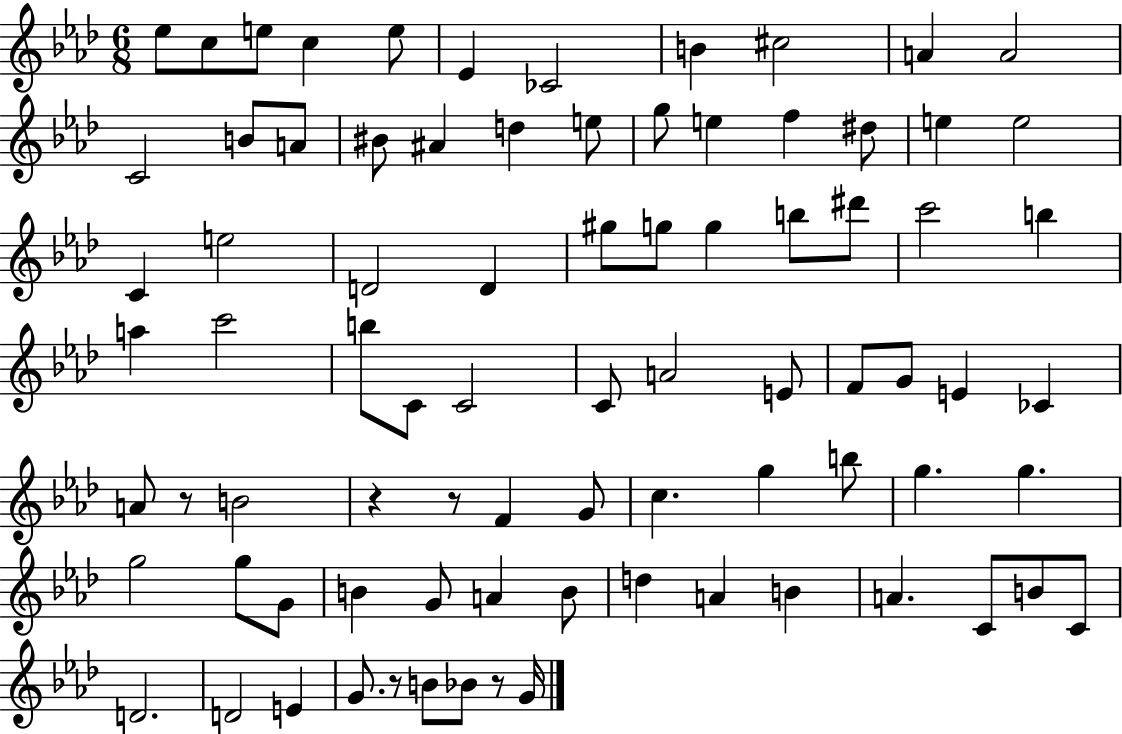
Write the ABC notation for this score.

X:1
T:
M:6/8
L:1/8
K:Ab
e c =e c2 =e | E2 _C4 | =B2 ^c4 | =A2 =A4 |
C4 =B =A | ^B ^A2 =d2 =e | g =e2 f2 ^d | =e2 =e4 |
C2 =e4 | =D4 =D2 | ^g =g =g2 =b ^d' | c'4 =b2 |
=a2 c'4 | =b C C4 | C =A4 =E | F G =E2 _C2 |
=A z =B4 | z2 z F2 G | c3 g2 =b | g3 g3 |
g4 g G | =B2 G =A2 =B | =d2 =A2 =B2 | =A3 C =B C |
=D6 | =D4 =E2 | G3/2 z =B _B z G/2 |]